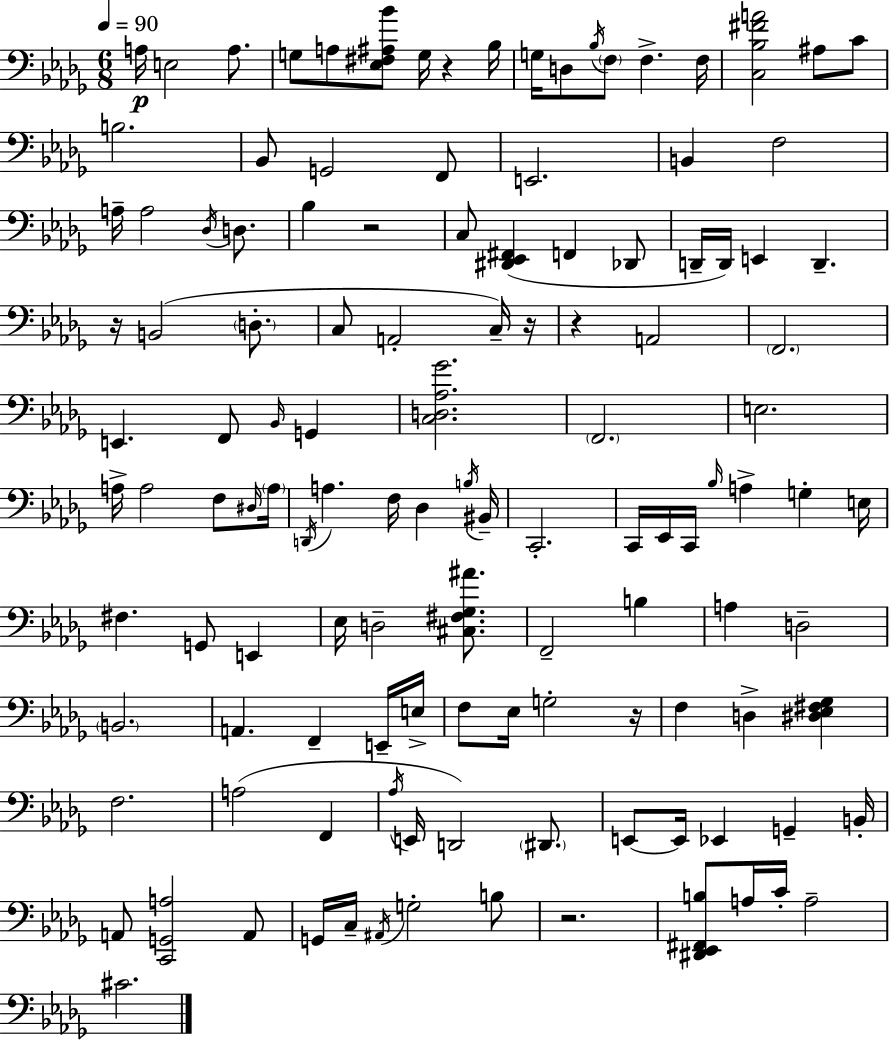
A3/s E3/h A3/e. G3/e A3/e [Eb3,F#3,A#3,Bb4]/e G3/s R/q Bb3/s G3/s D3/e {Bb3/s} F3/e F3/q. F3/s [C3,Bb3,F#4,A4]/h A#3/e C4/e B3/h. Bb2/e G2/h F2/e E2/h. B2/q F3/h A3/s A3/h {Db3/s} D3/e. Bb3/q R/h C3/e [D#2,Eb2,F#2]/q F2/q Db2/e D2/s D2/s E2/q D2/q. R/s B2/h D3/e. C3/e A2/h C3/s R/s R/q A2/h F2/h. E2/q. F2/e {Bb2/s} G2/q [C3,D3,Ab3,Gb4]/h. F2/h. E3/h. A3/s A3/h F3/e {D#3/s} A3/s {D2/s} A3/q. F3/s Db3/q {B3/s} B#2/s C2/h. C2/s Eb2/s C2/s {Bb3/s} A3/q G3/q E3/s F#3/q. G2/e E2/q Eb3/s D3/h [C#3,F#3,Gb3,A#4]/e. F2/h B3/q A3/q D3/h B2/h. A2/q. F2/q E2/s E3/s F3/e Eb3/s G3/h R/s F3/q D3/q [D#3,Eb3,F#3,Gb3]/q F3/h. A3/h F2/q {Ab3/s} E2/s D2/h D#2/e. E2/e E2/s Eb2/q G2/q B2/s A2/e [C2,G2,A3]/h A2/e G2/s C3/s {A#2/s} G3/h B3/e R/h. [D#2,Eb2,F#2,B3]/e A3/s C4/s A3/h C#4/h.